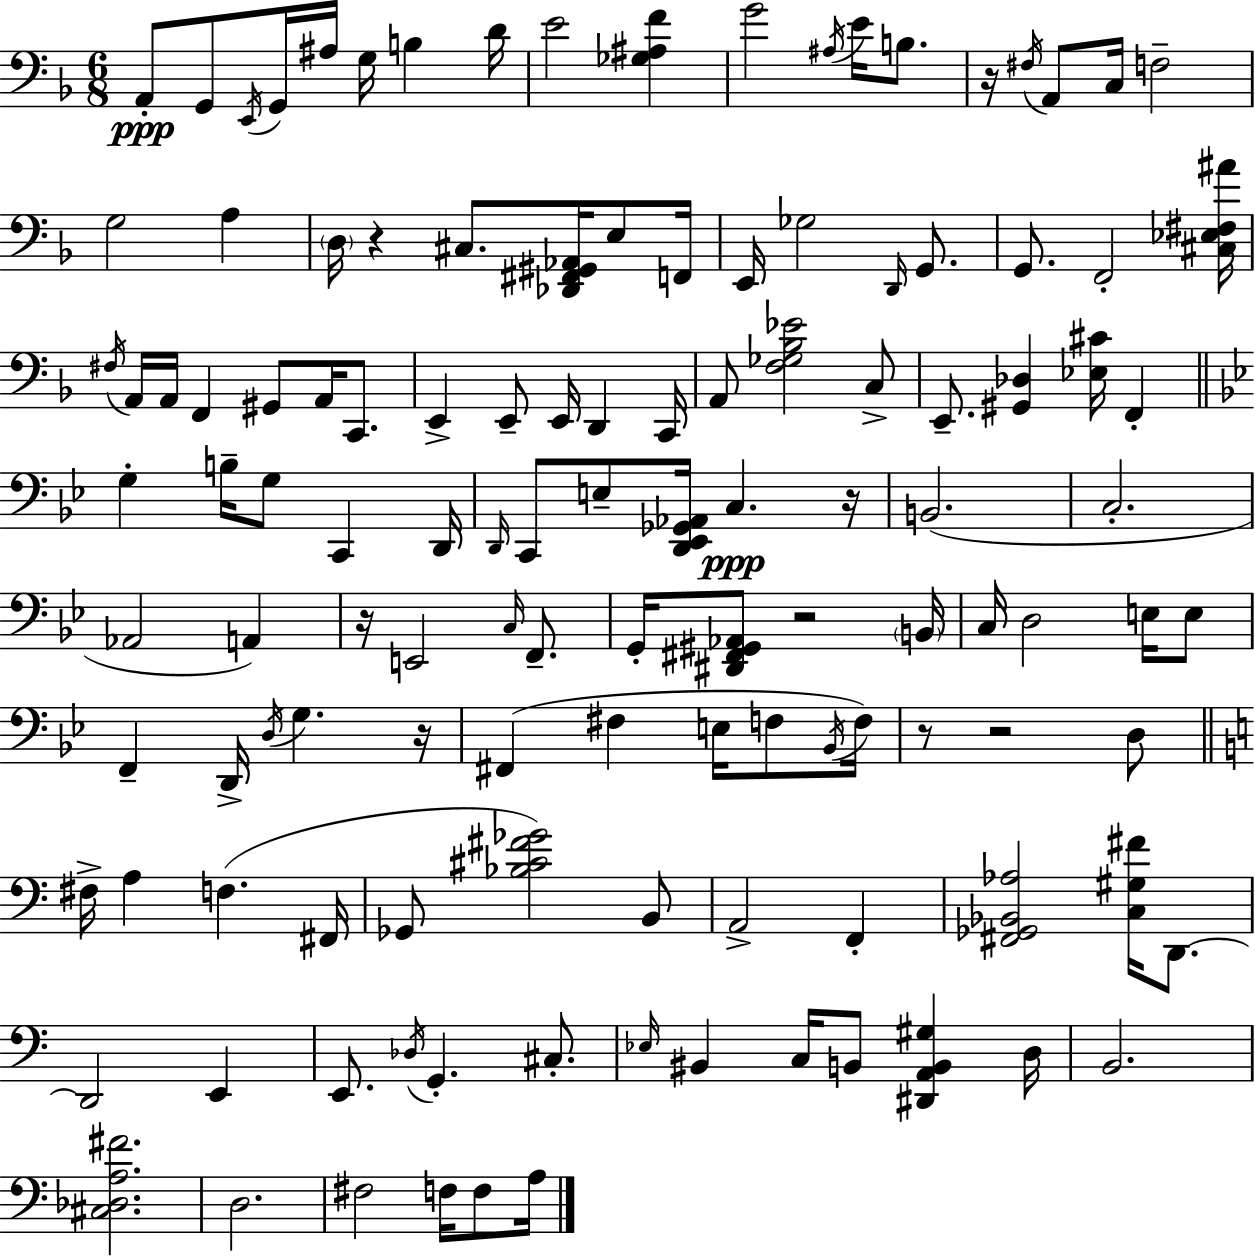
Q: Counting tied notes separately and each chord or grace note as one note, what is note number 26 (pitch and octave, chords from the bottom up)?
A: E2